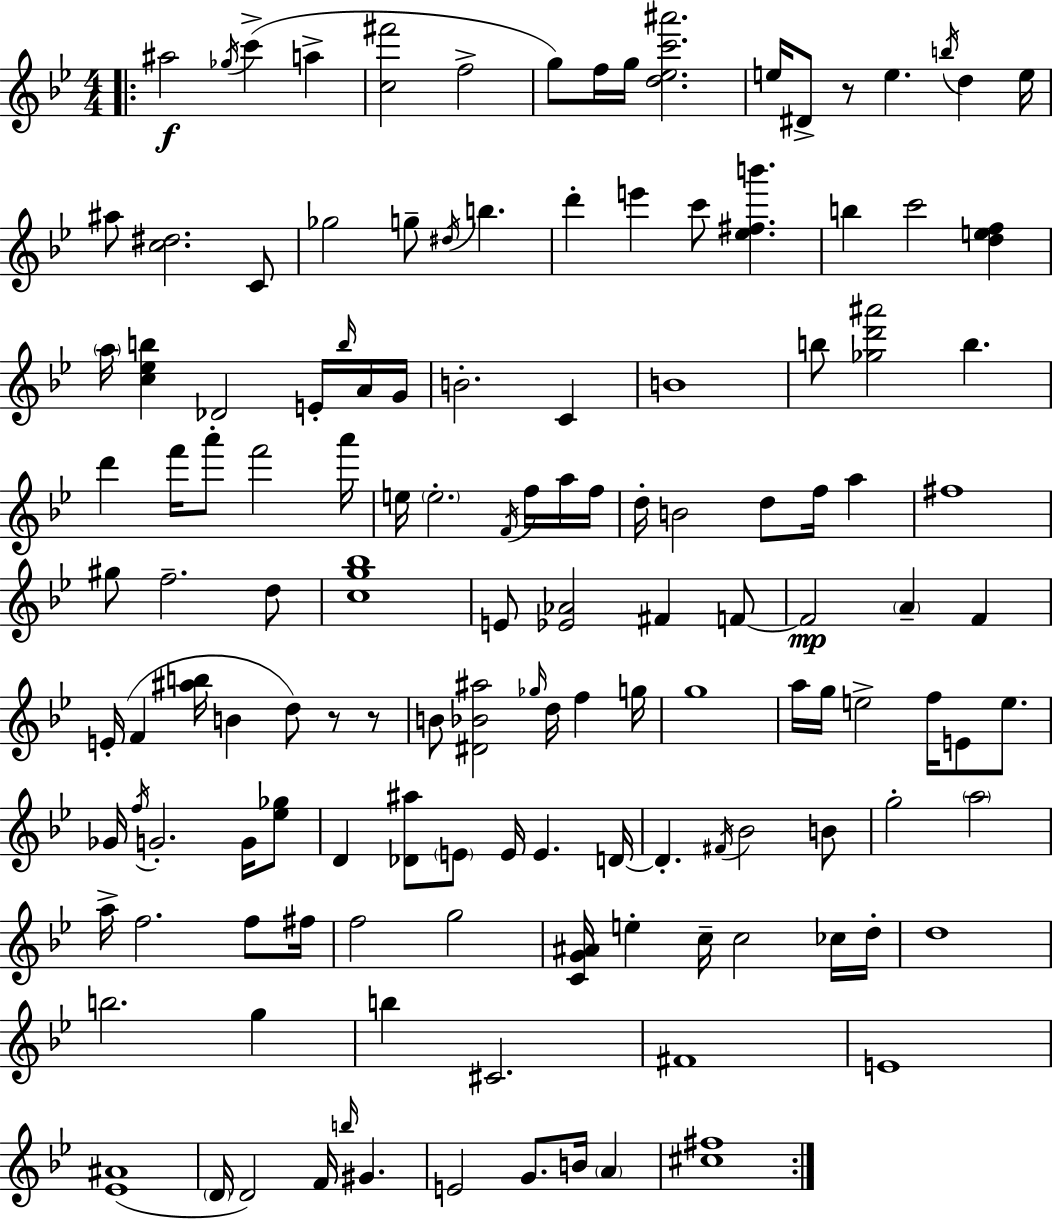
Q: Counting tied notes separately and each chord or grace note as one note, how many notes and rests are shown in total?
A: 139